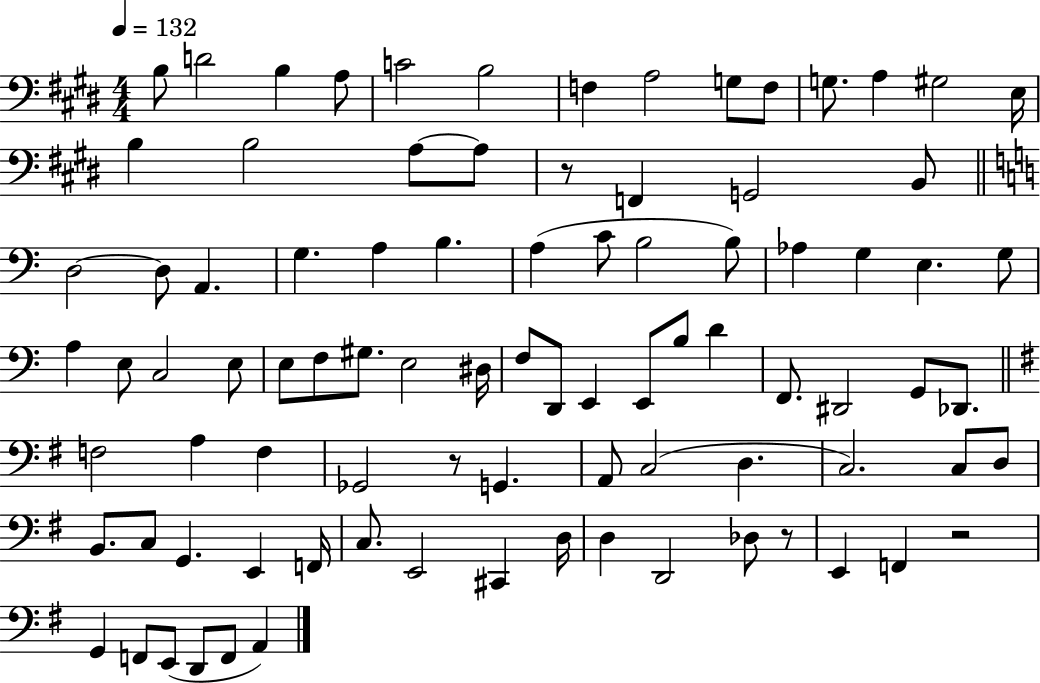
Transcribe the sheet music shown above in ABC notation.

X:1
T:
M:4/4
L:1/8
Q:1/4=132
K:E clef=bass
B, =D4 B,2 A, | =C4 B,4 | =F,2 A,4 =G, =F, | =G,3/2 A,2 ^G,4 E,/2 |
B,2 B,4 A,- A, | z =F,,2 =G,,4 B,, ||
K:Am clef=bass
D,4- D, A,,3 | G,3 A,2 B,3 | (A,2 C B,4 B,) | _A,2 G,2 E,3 G, |
A,2 E, C,4 E, | E, F, ^G,3/2 E,4 ^D,/2 | F, D,, E,,2 E,, B, D2 | F,,3/2 ^D,,4 G,, _D,,3/2 ||
K:G clef=bass
=F,4 A,2 =F,2 | _G,,4 z =G,,3 | A,, (C,4 D,3 | C,6) C, D, |
B,,3/2 C, G,,3 E,,2 =F,,/2 | C,3/2 E,,4 ^C,,2 D,/2 | D,2 D,,4 _D, z | E,,2 =F,,2 z4 |
G,,2 =F,, (E,, D,, =F,, A,,2) |]